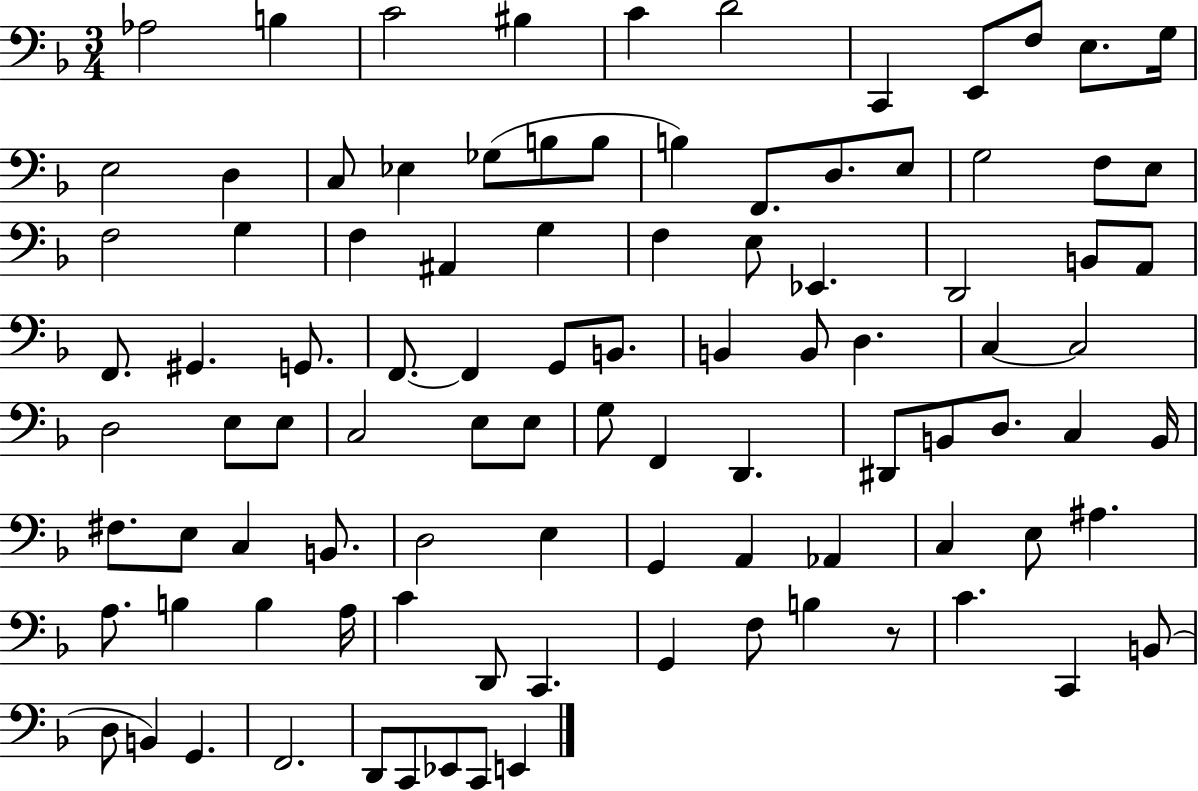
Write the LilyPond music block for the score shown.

{
  \clef bass
  \numericTimeSignature
  \time 3/4
  \key f \major
  aes2 b4 | c'2 bis4 | c'4 d'2 | c,4 e,8 f8 e8. g16 | \break e2 d4 | c8 ees4 ges8( b8 b8 | b4) f,8. d8. e8 | g2 f8 e8 | \break f2 g4 | f4 ais,4 g4 | f4 e8 ees,4. | d,2 b,8 a,8 | \break f,8. gis,4. g,8. | f,8.~ f,4 g,8 b,8. | b,4 b,8 d4. | c4~ c2 | \break d2 e8 e8 | c2 e8 e8 | g8 f,4 d,4. | dis,8 b,8 d8. c4 b,16 | \break fis8. e8 c4 b,8. | d2 e4 | g,4 a,4 aes,4 | c4 e8 ais4. | \break a8. b4 b4 a16 | c'4 d,8 c,4. | g,4 f8 b4 r8 | c'4. c,4 b,8( | \break d8 b,4) g,4. | f,2. | d,8 c,8 ees,8 c,8 e,4 | \bar "|."
}